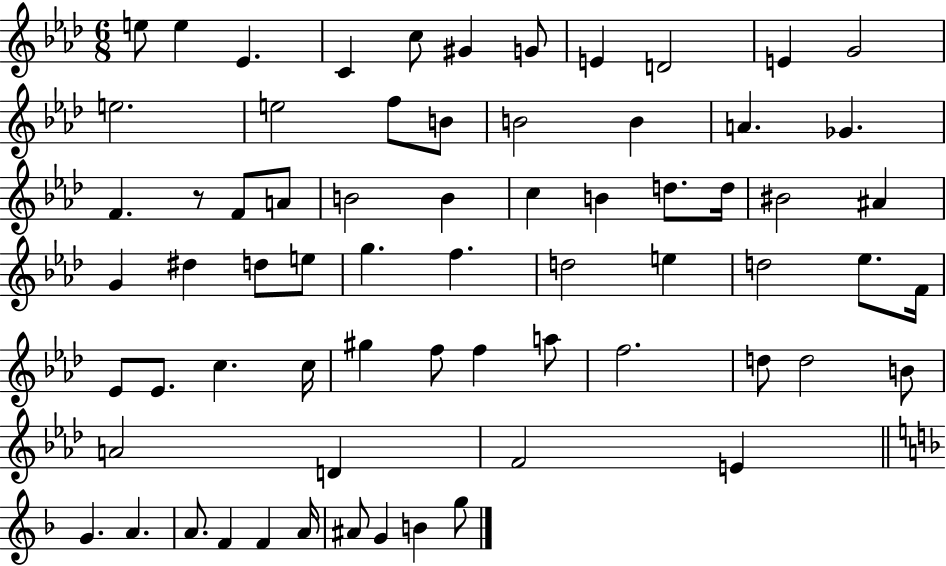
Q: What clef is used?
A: treble